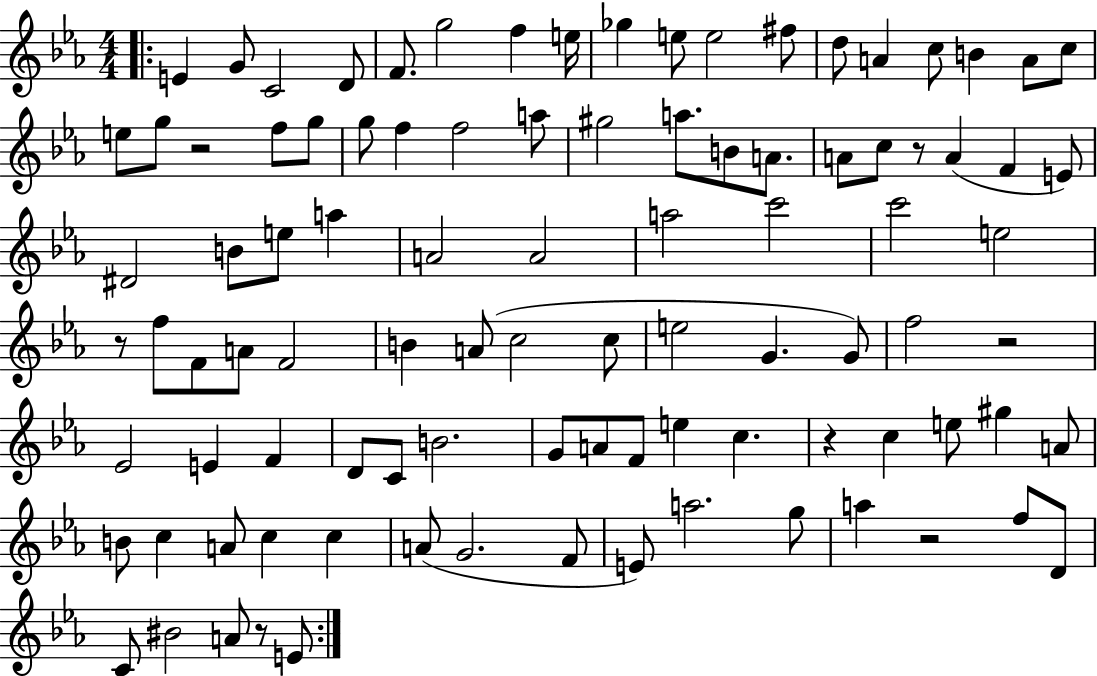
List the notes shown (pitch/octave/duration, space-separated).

E4/q G4/e C4/h D4/e F4/e. G5/h F5/q E5/s Gb5/q E5/e E5/h F#5/e D5/e A4/q C5/e B4/q A4/e C5/e E5/e G5/e R/h F5/e G5/e G5/e F5/q F5/h A5/e G#5/h A5/e. B4/e A4/e. A4/e C5/e R/e A4/q F4/q E4/e D#4/h B4/e E5/e A5/q A4/h A4/h A5/h C6/h C6/h E5/h R/e F5/e F4/e A4/e F4/h B4/q A4/e C5/h C5/e E5/h G4/q. G4/e F5/h R/h Eb4/h E4/q F4/q D4/e C4/e B4/h. G4/e A4/e F4/e E5/q C5/q. R/q C5/q E5/e G#5/q A4/e B4/e C5/q A4/e C5/q C5/q A4/e G4/h. F4/e E4/e A5/h. G5/e A5/q R/h F5/e D4/e C4/e B#4/h A4/e R/e E4/e